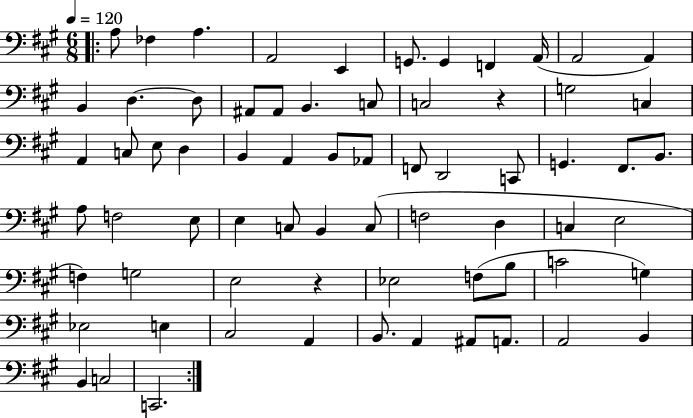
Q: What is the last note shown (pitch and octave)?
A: C2